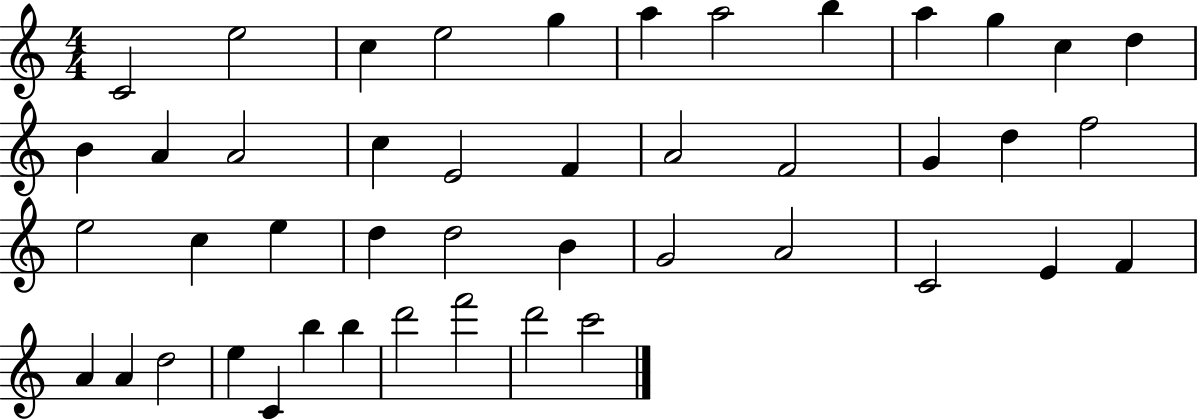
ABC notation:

X:1
T:
M:4/4
L:1/8
K:C
C4 e4 | c2 e4 g2 | a2 a4 b2 | a2 g2 c2 d2 |
B2 A2 A4 | c2 E4 F2 | A4 F4 | G2 d2 f4 |
e4 c2 e2 | d2 d4 B2 | G4 A4 | C4 E2 F2 |
A2 A2 d4 | e2 C2 b2 b2 | d'4 f'4 | d'4 c'4 |]